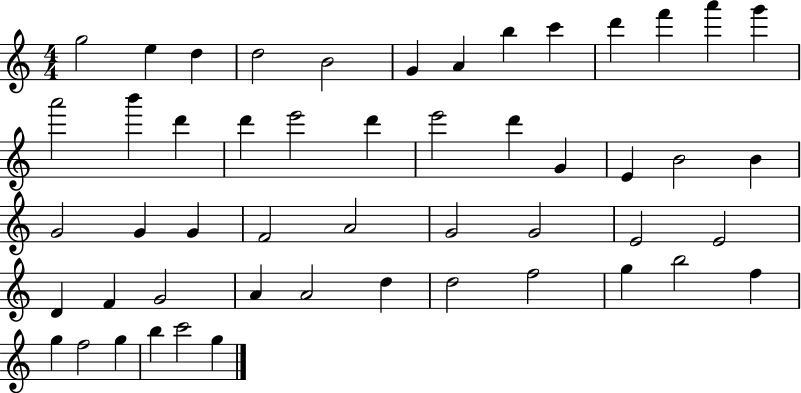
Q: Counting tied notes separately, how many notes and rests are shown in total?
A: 51